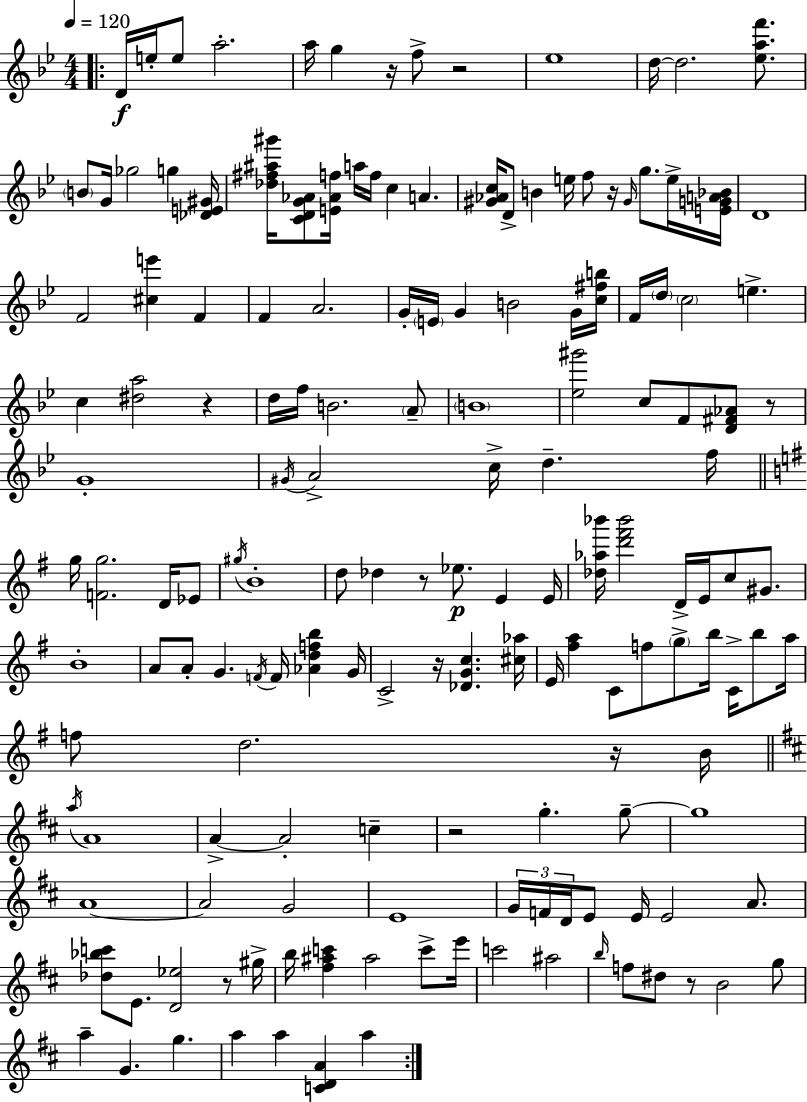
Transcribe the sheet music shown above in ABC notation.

X:1
T:
M:4/4
L:1/8
Q:1/4=120
K:Gm
|: !f!D/2 .=e/2 =e .a6 | a/2 g2 z/2 !accent!f z4 | e8 | d/2- d6 [eaf']3/2 |
=B G/2 _g4 =g2 [_D=E^G]/2 | [_d^f^a^g']/2 [C=D=G_A] [=E_A=f]/2 =a/2 =f/2 c2 =A3 | [^G_Ac]/2 !accent!D =B2 =e/2 f z/2 {^G/2} =g3/2 !accent!=e/2 [=E=G=A_B]/2 | D8 |
F4 [^c=e']2 F2 | F2 A6 | .G/2 =E/2 G2 =B4 G/2 [c^f=b]/2 | F/2 d/2 c4 !accent!=e3 |
c2 [^da]4 z2 | d/2 f/2 =B6 !tenuto!A | =B8 | [e^g']4 c F [D^F_A] z |
.G8 | {/^G/2} !accent!A4 !accent!c/2 !tenuto!d3 f/2 ||
K:G
g/2 [=Fg]6 D/2 _E | {/^g/2} .B8 | d _d2 z !p!_e3/2 =E2 =E/2 | [_d_a_b']/2 [=d'f'_b']4 !accent!=D/2 E/2 c ^G3/2 |
.B8 | A .A G3 {/=F/2} =F/2 [_Ad=fb]2 G/2 | !accent!C4 z/2 [_DGc]3 [^c_a]/2 | E/2 [fa]2 C =f !accent!g b/2 !accent!C/2 b a/2 |
=f d6 z/2 B/2 ||
K:D
{/a/2} A8 | !accent!A2- .A4 !tenuto!=c2 | z4 .g3 !tenuto!g- | g8 |
A8- | A4 G4 | E8 | (3G/2 =F/2 D/2 E E/2 E4 A3/2 |
[_d_b=c'] E3/2 [=D_e]4 z !accent!^g/2 | b/2 [f^a=c']2 ^a4 !accent!=c' e'/2 | =c'4 ^a4 | {b/2} =f ^d z B4 g |
!tenuto!a2 G3 g3 | a2 a2 [=CDA]2 a2 :|